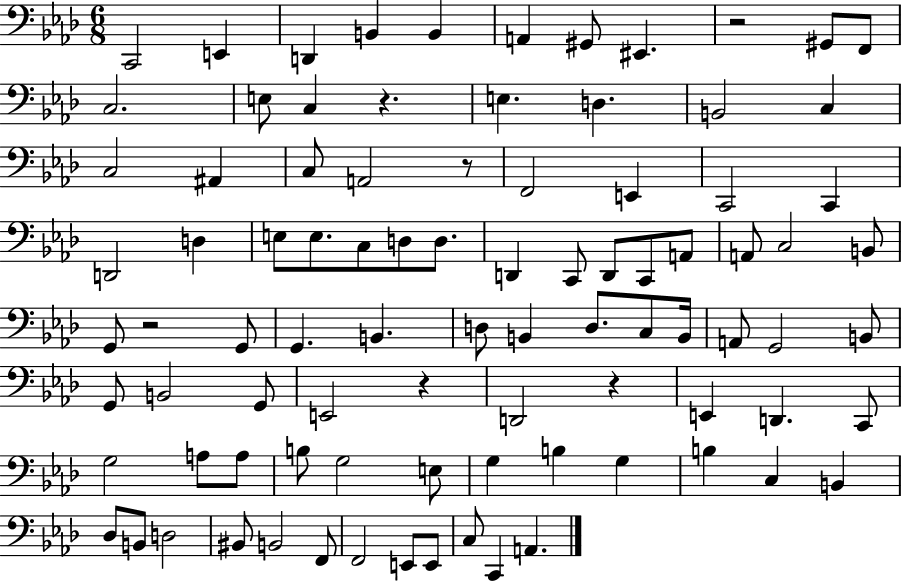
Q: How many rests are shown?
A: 6